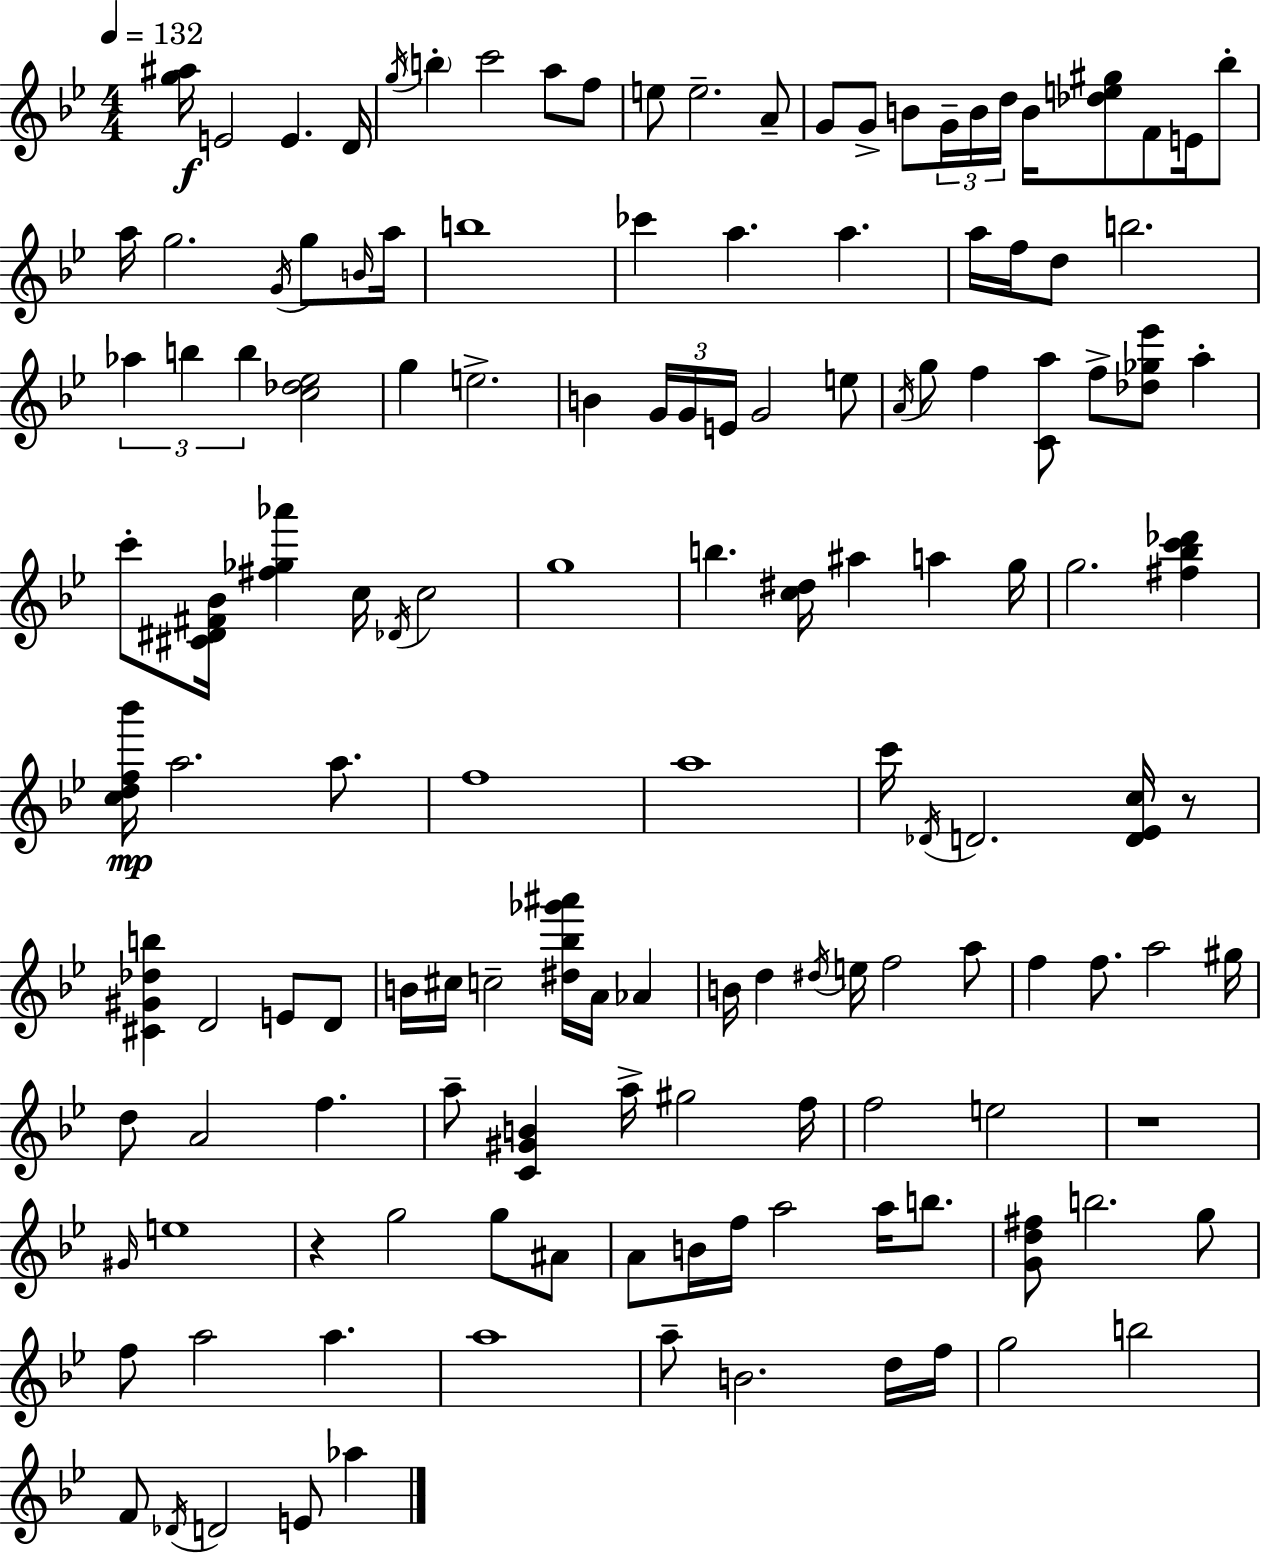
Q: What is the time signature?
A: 4/4